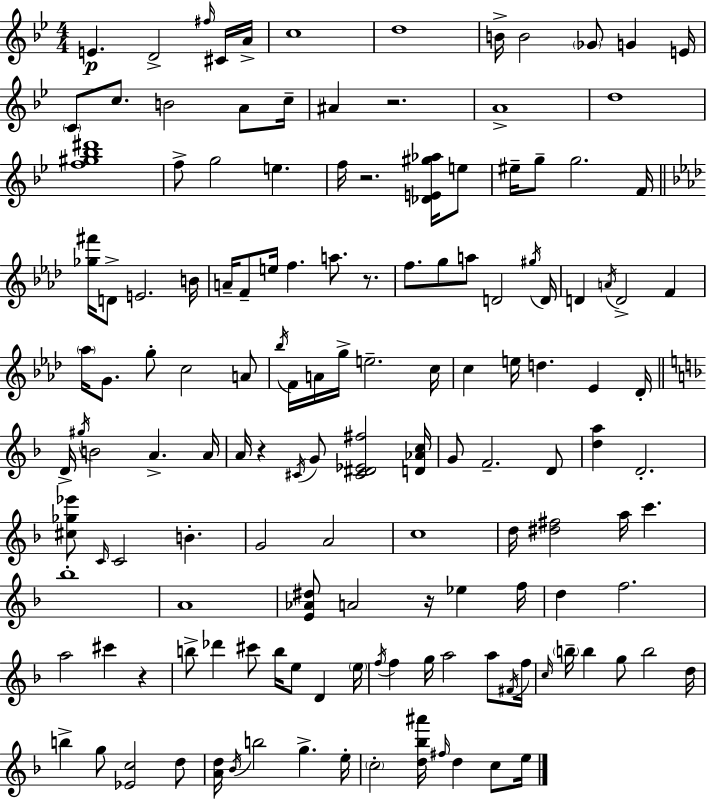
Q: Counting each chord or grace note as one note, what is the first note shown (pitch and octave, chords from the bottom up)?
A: E4